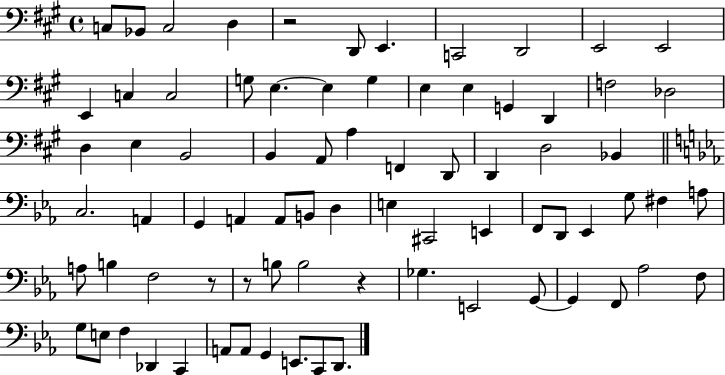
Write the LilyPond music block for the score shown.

{
  \clef bass
  \time 4/4
  \defaultTimeSignature
  \key a \major
  c8 bes,8 c2 d4 | r2 d,8 e,4. | c,2 d,2 | e,2 e,2 | \break e,4 c4 c2 | g8 e4.~ e4 g4 | e4 e4 g,4 d,4 | f2 des2 | \break d4 e4 b,2 | b,4 a,8 a4 f,4 d,8 | d,4 d2 bes,4 | \bar "||" \break \key ees \major c2. a,4 | g,4 a,4 a,8 b,8 d4 | e4 cis,2 e,4 | f,8 d,8 ees,4 g8 fis4 a8 | \break a8 b4 f2 r8 | r8 b8 b2 r4 | ges4. e,2 g,8~ | g,4 f,8 aes2 f8 | \break g8 e8 f4 des,4 c,4 | a,8 a,8 g,4 e,8. c,8 d,8. | \bar "|."
}